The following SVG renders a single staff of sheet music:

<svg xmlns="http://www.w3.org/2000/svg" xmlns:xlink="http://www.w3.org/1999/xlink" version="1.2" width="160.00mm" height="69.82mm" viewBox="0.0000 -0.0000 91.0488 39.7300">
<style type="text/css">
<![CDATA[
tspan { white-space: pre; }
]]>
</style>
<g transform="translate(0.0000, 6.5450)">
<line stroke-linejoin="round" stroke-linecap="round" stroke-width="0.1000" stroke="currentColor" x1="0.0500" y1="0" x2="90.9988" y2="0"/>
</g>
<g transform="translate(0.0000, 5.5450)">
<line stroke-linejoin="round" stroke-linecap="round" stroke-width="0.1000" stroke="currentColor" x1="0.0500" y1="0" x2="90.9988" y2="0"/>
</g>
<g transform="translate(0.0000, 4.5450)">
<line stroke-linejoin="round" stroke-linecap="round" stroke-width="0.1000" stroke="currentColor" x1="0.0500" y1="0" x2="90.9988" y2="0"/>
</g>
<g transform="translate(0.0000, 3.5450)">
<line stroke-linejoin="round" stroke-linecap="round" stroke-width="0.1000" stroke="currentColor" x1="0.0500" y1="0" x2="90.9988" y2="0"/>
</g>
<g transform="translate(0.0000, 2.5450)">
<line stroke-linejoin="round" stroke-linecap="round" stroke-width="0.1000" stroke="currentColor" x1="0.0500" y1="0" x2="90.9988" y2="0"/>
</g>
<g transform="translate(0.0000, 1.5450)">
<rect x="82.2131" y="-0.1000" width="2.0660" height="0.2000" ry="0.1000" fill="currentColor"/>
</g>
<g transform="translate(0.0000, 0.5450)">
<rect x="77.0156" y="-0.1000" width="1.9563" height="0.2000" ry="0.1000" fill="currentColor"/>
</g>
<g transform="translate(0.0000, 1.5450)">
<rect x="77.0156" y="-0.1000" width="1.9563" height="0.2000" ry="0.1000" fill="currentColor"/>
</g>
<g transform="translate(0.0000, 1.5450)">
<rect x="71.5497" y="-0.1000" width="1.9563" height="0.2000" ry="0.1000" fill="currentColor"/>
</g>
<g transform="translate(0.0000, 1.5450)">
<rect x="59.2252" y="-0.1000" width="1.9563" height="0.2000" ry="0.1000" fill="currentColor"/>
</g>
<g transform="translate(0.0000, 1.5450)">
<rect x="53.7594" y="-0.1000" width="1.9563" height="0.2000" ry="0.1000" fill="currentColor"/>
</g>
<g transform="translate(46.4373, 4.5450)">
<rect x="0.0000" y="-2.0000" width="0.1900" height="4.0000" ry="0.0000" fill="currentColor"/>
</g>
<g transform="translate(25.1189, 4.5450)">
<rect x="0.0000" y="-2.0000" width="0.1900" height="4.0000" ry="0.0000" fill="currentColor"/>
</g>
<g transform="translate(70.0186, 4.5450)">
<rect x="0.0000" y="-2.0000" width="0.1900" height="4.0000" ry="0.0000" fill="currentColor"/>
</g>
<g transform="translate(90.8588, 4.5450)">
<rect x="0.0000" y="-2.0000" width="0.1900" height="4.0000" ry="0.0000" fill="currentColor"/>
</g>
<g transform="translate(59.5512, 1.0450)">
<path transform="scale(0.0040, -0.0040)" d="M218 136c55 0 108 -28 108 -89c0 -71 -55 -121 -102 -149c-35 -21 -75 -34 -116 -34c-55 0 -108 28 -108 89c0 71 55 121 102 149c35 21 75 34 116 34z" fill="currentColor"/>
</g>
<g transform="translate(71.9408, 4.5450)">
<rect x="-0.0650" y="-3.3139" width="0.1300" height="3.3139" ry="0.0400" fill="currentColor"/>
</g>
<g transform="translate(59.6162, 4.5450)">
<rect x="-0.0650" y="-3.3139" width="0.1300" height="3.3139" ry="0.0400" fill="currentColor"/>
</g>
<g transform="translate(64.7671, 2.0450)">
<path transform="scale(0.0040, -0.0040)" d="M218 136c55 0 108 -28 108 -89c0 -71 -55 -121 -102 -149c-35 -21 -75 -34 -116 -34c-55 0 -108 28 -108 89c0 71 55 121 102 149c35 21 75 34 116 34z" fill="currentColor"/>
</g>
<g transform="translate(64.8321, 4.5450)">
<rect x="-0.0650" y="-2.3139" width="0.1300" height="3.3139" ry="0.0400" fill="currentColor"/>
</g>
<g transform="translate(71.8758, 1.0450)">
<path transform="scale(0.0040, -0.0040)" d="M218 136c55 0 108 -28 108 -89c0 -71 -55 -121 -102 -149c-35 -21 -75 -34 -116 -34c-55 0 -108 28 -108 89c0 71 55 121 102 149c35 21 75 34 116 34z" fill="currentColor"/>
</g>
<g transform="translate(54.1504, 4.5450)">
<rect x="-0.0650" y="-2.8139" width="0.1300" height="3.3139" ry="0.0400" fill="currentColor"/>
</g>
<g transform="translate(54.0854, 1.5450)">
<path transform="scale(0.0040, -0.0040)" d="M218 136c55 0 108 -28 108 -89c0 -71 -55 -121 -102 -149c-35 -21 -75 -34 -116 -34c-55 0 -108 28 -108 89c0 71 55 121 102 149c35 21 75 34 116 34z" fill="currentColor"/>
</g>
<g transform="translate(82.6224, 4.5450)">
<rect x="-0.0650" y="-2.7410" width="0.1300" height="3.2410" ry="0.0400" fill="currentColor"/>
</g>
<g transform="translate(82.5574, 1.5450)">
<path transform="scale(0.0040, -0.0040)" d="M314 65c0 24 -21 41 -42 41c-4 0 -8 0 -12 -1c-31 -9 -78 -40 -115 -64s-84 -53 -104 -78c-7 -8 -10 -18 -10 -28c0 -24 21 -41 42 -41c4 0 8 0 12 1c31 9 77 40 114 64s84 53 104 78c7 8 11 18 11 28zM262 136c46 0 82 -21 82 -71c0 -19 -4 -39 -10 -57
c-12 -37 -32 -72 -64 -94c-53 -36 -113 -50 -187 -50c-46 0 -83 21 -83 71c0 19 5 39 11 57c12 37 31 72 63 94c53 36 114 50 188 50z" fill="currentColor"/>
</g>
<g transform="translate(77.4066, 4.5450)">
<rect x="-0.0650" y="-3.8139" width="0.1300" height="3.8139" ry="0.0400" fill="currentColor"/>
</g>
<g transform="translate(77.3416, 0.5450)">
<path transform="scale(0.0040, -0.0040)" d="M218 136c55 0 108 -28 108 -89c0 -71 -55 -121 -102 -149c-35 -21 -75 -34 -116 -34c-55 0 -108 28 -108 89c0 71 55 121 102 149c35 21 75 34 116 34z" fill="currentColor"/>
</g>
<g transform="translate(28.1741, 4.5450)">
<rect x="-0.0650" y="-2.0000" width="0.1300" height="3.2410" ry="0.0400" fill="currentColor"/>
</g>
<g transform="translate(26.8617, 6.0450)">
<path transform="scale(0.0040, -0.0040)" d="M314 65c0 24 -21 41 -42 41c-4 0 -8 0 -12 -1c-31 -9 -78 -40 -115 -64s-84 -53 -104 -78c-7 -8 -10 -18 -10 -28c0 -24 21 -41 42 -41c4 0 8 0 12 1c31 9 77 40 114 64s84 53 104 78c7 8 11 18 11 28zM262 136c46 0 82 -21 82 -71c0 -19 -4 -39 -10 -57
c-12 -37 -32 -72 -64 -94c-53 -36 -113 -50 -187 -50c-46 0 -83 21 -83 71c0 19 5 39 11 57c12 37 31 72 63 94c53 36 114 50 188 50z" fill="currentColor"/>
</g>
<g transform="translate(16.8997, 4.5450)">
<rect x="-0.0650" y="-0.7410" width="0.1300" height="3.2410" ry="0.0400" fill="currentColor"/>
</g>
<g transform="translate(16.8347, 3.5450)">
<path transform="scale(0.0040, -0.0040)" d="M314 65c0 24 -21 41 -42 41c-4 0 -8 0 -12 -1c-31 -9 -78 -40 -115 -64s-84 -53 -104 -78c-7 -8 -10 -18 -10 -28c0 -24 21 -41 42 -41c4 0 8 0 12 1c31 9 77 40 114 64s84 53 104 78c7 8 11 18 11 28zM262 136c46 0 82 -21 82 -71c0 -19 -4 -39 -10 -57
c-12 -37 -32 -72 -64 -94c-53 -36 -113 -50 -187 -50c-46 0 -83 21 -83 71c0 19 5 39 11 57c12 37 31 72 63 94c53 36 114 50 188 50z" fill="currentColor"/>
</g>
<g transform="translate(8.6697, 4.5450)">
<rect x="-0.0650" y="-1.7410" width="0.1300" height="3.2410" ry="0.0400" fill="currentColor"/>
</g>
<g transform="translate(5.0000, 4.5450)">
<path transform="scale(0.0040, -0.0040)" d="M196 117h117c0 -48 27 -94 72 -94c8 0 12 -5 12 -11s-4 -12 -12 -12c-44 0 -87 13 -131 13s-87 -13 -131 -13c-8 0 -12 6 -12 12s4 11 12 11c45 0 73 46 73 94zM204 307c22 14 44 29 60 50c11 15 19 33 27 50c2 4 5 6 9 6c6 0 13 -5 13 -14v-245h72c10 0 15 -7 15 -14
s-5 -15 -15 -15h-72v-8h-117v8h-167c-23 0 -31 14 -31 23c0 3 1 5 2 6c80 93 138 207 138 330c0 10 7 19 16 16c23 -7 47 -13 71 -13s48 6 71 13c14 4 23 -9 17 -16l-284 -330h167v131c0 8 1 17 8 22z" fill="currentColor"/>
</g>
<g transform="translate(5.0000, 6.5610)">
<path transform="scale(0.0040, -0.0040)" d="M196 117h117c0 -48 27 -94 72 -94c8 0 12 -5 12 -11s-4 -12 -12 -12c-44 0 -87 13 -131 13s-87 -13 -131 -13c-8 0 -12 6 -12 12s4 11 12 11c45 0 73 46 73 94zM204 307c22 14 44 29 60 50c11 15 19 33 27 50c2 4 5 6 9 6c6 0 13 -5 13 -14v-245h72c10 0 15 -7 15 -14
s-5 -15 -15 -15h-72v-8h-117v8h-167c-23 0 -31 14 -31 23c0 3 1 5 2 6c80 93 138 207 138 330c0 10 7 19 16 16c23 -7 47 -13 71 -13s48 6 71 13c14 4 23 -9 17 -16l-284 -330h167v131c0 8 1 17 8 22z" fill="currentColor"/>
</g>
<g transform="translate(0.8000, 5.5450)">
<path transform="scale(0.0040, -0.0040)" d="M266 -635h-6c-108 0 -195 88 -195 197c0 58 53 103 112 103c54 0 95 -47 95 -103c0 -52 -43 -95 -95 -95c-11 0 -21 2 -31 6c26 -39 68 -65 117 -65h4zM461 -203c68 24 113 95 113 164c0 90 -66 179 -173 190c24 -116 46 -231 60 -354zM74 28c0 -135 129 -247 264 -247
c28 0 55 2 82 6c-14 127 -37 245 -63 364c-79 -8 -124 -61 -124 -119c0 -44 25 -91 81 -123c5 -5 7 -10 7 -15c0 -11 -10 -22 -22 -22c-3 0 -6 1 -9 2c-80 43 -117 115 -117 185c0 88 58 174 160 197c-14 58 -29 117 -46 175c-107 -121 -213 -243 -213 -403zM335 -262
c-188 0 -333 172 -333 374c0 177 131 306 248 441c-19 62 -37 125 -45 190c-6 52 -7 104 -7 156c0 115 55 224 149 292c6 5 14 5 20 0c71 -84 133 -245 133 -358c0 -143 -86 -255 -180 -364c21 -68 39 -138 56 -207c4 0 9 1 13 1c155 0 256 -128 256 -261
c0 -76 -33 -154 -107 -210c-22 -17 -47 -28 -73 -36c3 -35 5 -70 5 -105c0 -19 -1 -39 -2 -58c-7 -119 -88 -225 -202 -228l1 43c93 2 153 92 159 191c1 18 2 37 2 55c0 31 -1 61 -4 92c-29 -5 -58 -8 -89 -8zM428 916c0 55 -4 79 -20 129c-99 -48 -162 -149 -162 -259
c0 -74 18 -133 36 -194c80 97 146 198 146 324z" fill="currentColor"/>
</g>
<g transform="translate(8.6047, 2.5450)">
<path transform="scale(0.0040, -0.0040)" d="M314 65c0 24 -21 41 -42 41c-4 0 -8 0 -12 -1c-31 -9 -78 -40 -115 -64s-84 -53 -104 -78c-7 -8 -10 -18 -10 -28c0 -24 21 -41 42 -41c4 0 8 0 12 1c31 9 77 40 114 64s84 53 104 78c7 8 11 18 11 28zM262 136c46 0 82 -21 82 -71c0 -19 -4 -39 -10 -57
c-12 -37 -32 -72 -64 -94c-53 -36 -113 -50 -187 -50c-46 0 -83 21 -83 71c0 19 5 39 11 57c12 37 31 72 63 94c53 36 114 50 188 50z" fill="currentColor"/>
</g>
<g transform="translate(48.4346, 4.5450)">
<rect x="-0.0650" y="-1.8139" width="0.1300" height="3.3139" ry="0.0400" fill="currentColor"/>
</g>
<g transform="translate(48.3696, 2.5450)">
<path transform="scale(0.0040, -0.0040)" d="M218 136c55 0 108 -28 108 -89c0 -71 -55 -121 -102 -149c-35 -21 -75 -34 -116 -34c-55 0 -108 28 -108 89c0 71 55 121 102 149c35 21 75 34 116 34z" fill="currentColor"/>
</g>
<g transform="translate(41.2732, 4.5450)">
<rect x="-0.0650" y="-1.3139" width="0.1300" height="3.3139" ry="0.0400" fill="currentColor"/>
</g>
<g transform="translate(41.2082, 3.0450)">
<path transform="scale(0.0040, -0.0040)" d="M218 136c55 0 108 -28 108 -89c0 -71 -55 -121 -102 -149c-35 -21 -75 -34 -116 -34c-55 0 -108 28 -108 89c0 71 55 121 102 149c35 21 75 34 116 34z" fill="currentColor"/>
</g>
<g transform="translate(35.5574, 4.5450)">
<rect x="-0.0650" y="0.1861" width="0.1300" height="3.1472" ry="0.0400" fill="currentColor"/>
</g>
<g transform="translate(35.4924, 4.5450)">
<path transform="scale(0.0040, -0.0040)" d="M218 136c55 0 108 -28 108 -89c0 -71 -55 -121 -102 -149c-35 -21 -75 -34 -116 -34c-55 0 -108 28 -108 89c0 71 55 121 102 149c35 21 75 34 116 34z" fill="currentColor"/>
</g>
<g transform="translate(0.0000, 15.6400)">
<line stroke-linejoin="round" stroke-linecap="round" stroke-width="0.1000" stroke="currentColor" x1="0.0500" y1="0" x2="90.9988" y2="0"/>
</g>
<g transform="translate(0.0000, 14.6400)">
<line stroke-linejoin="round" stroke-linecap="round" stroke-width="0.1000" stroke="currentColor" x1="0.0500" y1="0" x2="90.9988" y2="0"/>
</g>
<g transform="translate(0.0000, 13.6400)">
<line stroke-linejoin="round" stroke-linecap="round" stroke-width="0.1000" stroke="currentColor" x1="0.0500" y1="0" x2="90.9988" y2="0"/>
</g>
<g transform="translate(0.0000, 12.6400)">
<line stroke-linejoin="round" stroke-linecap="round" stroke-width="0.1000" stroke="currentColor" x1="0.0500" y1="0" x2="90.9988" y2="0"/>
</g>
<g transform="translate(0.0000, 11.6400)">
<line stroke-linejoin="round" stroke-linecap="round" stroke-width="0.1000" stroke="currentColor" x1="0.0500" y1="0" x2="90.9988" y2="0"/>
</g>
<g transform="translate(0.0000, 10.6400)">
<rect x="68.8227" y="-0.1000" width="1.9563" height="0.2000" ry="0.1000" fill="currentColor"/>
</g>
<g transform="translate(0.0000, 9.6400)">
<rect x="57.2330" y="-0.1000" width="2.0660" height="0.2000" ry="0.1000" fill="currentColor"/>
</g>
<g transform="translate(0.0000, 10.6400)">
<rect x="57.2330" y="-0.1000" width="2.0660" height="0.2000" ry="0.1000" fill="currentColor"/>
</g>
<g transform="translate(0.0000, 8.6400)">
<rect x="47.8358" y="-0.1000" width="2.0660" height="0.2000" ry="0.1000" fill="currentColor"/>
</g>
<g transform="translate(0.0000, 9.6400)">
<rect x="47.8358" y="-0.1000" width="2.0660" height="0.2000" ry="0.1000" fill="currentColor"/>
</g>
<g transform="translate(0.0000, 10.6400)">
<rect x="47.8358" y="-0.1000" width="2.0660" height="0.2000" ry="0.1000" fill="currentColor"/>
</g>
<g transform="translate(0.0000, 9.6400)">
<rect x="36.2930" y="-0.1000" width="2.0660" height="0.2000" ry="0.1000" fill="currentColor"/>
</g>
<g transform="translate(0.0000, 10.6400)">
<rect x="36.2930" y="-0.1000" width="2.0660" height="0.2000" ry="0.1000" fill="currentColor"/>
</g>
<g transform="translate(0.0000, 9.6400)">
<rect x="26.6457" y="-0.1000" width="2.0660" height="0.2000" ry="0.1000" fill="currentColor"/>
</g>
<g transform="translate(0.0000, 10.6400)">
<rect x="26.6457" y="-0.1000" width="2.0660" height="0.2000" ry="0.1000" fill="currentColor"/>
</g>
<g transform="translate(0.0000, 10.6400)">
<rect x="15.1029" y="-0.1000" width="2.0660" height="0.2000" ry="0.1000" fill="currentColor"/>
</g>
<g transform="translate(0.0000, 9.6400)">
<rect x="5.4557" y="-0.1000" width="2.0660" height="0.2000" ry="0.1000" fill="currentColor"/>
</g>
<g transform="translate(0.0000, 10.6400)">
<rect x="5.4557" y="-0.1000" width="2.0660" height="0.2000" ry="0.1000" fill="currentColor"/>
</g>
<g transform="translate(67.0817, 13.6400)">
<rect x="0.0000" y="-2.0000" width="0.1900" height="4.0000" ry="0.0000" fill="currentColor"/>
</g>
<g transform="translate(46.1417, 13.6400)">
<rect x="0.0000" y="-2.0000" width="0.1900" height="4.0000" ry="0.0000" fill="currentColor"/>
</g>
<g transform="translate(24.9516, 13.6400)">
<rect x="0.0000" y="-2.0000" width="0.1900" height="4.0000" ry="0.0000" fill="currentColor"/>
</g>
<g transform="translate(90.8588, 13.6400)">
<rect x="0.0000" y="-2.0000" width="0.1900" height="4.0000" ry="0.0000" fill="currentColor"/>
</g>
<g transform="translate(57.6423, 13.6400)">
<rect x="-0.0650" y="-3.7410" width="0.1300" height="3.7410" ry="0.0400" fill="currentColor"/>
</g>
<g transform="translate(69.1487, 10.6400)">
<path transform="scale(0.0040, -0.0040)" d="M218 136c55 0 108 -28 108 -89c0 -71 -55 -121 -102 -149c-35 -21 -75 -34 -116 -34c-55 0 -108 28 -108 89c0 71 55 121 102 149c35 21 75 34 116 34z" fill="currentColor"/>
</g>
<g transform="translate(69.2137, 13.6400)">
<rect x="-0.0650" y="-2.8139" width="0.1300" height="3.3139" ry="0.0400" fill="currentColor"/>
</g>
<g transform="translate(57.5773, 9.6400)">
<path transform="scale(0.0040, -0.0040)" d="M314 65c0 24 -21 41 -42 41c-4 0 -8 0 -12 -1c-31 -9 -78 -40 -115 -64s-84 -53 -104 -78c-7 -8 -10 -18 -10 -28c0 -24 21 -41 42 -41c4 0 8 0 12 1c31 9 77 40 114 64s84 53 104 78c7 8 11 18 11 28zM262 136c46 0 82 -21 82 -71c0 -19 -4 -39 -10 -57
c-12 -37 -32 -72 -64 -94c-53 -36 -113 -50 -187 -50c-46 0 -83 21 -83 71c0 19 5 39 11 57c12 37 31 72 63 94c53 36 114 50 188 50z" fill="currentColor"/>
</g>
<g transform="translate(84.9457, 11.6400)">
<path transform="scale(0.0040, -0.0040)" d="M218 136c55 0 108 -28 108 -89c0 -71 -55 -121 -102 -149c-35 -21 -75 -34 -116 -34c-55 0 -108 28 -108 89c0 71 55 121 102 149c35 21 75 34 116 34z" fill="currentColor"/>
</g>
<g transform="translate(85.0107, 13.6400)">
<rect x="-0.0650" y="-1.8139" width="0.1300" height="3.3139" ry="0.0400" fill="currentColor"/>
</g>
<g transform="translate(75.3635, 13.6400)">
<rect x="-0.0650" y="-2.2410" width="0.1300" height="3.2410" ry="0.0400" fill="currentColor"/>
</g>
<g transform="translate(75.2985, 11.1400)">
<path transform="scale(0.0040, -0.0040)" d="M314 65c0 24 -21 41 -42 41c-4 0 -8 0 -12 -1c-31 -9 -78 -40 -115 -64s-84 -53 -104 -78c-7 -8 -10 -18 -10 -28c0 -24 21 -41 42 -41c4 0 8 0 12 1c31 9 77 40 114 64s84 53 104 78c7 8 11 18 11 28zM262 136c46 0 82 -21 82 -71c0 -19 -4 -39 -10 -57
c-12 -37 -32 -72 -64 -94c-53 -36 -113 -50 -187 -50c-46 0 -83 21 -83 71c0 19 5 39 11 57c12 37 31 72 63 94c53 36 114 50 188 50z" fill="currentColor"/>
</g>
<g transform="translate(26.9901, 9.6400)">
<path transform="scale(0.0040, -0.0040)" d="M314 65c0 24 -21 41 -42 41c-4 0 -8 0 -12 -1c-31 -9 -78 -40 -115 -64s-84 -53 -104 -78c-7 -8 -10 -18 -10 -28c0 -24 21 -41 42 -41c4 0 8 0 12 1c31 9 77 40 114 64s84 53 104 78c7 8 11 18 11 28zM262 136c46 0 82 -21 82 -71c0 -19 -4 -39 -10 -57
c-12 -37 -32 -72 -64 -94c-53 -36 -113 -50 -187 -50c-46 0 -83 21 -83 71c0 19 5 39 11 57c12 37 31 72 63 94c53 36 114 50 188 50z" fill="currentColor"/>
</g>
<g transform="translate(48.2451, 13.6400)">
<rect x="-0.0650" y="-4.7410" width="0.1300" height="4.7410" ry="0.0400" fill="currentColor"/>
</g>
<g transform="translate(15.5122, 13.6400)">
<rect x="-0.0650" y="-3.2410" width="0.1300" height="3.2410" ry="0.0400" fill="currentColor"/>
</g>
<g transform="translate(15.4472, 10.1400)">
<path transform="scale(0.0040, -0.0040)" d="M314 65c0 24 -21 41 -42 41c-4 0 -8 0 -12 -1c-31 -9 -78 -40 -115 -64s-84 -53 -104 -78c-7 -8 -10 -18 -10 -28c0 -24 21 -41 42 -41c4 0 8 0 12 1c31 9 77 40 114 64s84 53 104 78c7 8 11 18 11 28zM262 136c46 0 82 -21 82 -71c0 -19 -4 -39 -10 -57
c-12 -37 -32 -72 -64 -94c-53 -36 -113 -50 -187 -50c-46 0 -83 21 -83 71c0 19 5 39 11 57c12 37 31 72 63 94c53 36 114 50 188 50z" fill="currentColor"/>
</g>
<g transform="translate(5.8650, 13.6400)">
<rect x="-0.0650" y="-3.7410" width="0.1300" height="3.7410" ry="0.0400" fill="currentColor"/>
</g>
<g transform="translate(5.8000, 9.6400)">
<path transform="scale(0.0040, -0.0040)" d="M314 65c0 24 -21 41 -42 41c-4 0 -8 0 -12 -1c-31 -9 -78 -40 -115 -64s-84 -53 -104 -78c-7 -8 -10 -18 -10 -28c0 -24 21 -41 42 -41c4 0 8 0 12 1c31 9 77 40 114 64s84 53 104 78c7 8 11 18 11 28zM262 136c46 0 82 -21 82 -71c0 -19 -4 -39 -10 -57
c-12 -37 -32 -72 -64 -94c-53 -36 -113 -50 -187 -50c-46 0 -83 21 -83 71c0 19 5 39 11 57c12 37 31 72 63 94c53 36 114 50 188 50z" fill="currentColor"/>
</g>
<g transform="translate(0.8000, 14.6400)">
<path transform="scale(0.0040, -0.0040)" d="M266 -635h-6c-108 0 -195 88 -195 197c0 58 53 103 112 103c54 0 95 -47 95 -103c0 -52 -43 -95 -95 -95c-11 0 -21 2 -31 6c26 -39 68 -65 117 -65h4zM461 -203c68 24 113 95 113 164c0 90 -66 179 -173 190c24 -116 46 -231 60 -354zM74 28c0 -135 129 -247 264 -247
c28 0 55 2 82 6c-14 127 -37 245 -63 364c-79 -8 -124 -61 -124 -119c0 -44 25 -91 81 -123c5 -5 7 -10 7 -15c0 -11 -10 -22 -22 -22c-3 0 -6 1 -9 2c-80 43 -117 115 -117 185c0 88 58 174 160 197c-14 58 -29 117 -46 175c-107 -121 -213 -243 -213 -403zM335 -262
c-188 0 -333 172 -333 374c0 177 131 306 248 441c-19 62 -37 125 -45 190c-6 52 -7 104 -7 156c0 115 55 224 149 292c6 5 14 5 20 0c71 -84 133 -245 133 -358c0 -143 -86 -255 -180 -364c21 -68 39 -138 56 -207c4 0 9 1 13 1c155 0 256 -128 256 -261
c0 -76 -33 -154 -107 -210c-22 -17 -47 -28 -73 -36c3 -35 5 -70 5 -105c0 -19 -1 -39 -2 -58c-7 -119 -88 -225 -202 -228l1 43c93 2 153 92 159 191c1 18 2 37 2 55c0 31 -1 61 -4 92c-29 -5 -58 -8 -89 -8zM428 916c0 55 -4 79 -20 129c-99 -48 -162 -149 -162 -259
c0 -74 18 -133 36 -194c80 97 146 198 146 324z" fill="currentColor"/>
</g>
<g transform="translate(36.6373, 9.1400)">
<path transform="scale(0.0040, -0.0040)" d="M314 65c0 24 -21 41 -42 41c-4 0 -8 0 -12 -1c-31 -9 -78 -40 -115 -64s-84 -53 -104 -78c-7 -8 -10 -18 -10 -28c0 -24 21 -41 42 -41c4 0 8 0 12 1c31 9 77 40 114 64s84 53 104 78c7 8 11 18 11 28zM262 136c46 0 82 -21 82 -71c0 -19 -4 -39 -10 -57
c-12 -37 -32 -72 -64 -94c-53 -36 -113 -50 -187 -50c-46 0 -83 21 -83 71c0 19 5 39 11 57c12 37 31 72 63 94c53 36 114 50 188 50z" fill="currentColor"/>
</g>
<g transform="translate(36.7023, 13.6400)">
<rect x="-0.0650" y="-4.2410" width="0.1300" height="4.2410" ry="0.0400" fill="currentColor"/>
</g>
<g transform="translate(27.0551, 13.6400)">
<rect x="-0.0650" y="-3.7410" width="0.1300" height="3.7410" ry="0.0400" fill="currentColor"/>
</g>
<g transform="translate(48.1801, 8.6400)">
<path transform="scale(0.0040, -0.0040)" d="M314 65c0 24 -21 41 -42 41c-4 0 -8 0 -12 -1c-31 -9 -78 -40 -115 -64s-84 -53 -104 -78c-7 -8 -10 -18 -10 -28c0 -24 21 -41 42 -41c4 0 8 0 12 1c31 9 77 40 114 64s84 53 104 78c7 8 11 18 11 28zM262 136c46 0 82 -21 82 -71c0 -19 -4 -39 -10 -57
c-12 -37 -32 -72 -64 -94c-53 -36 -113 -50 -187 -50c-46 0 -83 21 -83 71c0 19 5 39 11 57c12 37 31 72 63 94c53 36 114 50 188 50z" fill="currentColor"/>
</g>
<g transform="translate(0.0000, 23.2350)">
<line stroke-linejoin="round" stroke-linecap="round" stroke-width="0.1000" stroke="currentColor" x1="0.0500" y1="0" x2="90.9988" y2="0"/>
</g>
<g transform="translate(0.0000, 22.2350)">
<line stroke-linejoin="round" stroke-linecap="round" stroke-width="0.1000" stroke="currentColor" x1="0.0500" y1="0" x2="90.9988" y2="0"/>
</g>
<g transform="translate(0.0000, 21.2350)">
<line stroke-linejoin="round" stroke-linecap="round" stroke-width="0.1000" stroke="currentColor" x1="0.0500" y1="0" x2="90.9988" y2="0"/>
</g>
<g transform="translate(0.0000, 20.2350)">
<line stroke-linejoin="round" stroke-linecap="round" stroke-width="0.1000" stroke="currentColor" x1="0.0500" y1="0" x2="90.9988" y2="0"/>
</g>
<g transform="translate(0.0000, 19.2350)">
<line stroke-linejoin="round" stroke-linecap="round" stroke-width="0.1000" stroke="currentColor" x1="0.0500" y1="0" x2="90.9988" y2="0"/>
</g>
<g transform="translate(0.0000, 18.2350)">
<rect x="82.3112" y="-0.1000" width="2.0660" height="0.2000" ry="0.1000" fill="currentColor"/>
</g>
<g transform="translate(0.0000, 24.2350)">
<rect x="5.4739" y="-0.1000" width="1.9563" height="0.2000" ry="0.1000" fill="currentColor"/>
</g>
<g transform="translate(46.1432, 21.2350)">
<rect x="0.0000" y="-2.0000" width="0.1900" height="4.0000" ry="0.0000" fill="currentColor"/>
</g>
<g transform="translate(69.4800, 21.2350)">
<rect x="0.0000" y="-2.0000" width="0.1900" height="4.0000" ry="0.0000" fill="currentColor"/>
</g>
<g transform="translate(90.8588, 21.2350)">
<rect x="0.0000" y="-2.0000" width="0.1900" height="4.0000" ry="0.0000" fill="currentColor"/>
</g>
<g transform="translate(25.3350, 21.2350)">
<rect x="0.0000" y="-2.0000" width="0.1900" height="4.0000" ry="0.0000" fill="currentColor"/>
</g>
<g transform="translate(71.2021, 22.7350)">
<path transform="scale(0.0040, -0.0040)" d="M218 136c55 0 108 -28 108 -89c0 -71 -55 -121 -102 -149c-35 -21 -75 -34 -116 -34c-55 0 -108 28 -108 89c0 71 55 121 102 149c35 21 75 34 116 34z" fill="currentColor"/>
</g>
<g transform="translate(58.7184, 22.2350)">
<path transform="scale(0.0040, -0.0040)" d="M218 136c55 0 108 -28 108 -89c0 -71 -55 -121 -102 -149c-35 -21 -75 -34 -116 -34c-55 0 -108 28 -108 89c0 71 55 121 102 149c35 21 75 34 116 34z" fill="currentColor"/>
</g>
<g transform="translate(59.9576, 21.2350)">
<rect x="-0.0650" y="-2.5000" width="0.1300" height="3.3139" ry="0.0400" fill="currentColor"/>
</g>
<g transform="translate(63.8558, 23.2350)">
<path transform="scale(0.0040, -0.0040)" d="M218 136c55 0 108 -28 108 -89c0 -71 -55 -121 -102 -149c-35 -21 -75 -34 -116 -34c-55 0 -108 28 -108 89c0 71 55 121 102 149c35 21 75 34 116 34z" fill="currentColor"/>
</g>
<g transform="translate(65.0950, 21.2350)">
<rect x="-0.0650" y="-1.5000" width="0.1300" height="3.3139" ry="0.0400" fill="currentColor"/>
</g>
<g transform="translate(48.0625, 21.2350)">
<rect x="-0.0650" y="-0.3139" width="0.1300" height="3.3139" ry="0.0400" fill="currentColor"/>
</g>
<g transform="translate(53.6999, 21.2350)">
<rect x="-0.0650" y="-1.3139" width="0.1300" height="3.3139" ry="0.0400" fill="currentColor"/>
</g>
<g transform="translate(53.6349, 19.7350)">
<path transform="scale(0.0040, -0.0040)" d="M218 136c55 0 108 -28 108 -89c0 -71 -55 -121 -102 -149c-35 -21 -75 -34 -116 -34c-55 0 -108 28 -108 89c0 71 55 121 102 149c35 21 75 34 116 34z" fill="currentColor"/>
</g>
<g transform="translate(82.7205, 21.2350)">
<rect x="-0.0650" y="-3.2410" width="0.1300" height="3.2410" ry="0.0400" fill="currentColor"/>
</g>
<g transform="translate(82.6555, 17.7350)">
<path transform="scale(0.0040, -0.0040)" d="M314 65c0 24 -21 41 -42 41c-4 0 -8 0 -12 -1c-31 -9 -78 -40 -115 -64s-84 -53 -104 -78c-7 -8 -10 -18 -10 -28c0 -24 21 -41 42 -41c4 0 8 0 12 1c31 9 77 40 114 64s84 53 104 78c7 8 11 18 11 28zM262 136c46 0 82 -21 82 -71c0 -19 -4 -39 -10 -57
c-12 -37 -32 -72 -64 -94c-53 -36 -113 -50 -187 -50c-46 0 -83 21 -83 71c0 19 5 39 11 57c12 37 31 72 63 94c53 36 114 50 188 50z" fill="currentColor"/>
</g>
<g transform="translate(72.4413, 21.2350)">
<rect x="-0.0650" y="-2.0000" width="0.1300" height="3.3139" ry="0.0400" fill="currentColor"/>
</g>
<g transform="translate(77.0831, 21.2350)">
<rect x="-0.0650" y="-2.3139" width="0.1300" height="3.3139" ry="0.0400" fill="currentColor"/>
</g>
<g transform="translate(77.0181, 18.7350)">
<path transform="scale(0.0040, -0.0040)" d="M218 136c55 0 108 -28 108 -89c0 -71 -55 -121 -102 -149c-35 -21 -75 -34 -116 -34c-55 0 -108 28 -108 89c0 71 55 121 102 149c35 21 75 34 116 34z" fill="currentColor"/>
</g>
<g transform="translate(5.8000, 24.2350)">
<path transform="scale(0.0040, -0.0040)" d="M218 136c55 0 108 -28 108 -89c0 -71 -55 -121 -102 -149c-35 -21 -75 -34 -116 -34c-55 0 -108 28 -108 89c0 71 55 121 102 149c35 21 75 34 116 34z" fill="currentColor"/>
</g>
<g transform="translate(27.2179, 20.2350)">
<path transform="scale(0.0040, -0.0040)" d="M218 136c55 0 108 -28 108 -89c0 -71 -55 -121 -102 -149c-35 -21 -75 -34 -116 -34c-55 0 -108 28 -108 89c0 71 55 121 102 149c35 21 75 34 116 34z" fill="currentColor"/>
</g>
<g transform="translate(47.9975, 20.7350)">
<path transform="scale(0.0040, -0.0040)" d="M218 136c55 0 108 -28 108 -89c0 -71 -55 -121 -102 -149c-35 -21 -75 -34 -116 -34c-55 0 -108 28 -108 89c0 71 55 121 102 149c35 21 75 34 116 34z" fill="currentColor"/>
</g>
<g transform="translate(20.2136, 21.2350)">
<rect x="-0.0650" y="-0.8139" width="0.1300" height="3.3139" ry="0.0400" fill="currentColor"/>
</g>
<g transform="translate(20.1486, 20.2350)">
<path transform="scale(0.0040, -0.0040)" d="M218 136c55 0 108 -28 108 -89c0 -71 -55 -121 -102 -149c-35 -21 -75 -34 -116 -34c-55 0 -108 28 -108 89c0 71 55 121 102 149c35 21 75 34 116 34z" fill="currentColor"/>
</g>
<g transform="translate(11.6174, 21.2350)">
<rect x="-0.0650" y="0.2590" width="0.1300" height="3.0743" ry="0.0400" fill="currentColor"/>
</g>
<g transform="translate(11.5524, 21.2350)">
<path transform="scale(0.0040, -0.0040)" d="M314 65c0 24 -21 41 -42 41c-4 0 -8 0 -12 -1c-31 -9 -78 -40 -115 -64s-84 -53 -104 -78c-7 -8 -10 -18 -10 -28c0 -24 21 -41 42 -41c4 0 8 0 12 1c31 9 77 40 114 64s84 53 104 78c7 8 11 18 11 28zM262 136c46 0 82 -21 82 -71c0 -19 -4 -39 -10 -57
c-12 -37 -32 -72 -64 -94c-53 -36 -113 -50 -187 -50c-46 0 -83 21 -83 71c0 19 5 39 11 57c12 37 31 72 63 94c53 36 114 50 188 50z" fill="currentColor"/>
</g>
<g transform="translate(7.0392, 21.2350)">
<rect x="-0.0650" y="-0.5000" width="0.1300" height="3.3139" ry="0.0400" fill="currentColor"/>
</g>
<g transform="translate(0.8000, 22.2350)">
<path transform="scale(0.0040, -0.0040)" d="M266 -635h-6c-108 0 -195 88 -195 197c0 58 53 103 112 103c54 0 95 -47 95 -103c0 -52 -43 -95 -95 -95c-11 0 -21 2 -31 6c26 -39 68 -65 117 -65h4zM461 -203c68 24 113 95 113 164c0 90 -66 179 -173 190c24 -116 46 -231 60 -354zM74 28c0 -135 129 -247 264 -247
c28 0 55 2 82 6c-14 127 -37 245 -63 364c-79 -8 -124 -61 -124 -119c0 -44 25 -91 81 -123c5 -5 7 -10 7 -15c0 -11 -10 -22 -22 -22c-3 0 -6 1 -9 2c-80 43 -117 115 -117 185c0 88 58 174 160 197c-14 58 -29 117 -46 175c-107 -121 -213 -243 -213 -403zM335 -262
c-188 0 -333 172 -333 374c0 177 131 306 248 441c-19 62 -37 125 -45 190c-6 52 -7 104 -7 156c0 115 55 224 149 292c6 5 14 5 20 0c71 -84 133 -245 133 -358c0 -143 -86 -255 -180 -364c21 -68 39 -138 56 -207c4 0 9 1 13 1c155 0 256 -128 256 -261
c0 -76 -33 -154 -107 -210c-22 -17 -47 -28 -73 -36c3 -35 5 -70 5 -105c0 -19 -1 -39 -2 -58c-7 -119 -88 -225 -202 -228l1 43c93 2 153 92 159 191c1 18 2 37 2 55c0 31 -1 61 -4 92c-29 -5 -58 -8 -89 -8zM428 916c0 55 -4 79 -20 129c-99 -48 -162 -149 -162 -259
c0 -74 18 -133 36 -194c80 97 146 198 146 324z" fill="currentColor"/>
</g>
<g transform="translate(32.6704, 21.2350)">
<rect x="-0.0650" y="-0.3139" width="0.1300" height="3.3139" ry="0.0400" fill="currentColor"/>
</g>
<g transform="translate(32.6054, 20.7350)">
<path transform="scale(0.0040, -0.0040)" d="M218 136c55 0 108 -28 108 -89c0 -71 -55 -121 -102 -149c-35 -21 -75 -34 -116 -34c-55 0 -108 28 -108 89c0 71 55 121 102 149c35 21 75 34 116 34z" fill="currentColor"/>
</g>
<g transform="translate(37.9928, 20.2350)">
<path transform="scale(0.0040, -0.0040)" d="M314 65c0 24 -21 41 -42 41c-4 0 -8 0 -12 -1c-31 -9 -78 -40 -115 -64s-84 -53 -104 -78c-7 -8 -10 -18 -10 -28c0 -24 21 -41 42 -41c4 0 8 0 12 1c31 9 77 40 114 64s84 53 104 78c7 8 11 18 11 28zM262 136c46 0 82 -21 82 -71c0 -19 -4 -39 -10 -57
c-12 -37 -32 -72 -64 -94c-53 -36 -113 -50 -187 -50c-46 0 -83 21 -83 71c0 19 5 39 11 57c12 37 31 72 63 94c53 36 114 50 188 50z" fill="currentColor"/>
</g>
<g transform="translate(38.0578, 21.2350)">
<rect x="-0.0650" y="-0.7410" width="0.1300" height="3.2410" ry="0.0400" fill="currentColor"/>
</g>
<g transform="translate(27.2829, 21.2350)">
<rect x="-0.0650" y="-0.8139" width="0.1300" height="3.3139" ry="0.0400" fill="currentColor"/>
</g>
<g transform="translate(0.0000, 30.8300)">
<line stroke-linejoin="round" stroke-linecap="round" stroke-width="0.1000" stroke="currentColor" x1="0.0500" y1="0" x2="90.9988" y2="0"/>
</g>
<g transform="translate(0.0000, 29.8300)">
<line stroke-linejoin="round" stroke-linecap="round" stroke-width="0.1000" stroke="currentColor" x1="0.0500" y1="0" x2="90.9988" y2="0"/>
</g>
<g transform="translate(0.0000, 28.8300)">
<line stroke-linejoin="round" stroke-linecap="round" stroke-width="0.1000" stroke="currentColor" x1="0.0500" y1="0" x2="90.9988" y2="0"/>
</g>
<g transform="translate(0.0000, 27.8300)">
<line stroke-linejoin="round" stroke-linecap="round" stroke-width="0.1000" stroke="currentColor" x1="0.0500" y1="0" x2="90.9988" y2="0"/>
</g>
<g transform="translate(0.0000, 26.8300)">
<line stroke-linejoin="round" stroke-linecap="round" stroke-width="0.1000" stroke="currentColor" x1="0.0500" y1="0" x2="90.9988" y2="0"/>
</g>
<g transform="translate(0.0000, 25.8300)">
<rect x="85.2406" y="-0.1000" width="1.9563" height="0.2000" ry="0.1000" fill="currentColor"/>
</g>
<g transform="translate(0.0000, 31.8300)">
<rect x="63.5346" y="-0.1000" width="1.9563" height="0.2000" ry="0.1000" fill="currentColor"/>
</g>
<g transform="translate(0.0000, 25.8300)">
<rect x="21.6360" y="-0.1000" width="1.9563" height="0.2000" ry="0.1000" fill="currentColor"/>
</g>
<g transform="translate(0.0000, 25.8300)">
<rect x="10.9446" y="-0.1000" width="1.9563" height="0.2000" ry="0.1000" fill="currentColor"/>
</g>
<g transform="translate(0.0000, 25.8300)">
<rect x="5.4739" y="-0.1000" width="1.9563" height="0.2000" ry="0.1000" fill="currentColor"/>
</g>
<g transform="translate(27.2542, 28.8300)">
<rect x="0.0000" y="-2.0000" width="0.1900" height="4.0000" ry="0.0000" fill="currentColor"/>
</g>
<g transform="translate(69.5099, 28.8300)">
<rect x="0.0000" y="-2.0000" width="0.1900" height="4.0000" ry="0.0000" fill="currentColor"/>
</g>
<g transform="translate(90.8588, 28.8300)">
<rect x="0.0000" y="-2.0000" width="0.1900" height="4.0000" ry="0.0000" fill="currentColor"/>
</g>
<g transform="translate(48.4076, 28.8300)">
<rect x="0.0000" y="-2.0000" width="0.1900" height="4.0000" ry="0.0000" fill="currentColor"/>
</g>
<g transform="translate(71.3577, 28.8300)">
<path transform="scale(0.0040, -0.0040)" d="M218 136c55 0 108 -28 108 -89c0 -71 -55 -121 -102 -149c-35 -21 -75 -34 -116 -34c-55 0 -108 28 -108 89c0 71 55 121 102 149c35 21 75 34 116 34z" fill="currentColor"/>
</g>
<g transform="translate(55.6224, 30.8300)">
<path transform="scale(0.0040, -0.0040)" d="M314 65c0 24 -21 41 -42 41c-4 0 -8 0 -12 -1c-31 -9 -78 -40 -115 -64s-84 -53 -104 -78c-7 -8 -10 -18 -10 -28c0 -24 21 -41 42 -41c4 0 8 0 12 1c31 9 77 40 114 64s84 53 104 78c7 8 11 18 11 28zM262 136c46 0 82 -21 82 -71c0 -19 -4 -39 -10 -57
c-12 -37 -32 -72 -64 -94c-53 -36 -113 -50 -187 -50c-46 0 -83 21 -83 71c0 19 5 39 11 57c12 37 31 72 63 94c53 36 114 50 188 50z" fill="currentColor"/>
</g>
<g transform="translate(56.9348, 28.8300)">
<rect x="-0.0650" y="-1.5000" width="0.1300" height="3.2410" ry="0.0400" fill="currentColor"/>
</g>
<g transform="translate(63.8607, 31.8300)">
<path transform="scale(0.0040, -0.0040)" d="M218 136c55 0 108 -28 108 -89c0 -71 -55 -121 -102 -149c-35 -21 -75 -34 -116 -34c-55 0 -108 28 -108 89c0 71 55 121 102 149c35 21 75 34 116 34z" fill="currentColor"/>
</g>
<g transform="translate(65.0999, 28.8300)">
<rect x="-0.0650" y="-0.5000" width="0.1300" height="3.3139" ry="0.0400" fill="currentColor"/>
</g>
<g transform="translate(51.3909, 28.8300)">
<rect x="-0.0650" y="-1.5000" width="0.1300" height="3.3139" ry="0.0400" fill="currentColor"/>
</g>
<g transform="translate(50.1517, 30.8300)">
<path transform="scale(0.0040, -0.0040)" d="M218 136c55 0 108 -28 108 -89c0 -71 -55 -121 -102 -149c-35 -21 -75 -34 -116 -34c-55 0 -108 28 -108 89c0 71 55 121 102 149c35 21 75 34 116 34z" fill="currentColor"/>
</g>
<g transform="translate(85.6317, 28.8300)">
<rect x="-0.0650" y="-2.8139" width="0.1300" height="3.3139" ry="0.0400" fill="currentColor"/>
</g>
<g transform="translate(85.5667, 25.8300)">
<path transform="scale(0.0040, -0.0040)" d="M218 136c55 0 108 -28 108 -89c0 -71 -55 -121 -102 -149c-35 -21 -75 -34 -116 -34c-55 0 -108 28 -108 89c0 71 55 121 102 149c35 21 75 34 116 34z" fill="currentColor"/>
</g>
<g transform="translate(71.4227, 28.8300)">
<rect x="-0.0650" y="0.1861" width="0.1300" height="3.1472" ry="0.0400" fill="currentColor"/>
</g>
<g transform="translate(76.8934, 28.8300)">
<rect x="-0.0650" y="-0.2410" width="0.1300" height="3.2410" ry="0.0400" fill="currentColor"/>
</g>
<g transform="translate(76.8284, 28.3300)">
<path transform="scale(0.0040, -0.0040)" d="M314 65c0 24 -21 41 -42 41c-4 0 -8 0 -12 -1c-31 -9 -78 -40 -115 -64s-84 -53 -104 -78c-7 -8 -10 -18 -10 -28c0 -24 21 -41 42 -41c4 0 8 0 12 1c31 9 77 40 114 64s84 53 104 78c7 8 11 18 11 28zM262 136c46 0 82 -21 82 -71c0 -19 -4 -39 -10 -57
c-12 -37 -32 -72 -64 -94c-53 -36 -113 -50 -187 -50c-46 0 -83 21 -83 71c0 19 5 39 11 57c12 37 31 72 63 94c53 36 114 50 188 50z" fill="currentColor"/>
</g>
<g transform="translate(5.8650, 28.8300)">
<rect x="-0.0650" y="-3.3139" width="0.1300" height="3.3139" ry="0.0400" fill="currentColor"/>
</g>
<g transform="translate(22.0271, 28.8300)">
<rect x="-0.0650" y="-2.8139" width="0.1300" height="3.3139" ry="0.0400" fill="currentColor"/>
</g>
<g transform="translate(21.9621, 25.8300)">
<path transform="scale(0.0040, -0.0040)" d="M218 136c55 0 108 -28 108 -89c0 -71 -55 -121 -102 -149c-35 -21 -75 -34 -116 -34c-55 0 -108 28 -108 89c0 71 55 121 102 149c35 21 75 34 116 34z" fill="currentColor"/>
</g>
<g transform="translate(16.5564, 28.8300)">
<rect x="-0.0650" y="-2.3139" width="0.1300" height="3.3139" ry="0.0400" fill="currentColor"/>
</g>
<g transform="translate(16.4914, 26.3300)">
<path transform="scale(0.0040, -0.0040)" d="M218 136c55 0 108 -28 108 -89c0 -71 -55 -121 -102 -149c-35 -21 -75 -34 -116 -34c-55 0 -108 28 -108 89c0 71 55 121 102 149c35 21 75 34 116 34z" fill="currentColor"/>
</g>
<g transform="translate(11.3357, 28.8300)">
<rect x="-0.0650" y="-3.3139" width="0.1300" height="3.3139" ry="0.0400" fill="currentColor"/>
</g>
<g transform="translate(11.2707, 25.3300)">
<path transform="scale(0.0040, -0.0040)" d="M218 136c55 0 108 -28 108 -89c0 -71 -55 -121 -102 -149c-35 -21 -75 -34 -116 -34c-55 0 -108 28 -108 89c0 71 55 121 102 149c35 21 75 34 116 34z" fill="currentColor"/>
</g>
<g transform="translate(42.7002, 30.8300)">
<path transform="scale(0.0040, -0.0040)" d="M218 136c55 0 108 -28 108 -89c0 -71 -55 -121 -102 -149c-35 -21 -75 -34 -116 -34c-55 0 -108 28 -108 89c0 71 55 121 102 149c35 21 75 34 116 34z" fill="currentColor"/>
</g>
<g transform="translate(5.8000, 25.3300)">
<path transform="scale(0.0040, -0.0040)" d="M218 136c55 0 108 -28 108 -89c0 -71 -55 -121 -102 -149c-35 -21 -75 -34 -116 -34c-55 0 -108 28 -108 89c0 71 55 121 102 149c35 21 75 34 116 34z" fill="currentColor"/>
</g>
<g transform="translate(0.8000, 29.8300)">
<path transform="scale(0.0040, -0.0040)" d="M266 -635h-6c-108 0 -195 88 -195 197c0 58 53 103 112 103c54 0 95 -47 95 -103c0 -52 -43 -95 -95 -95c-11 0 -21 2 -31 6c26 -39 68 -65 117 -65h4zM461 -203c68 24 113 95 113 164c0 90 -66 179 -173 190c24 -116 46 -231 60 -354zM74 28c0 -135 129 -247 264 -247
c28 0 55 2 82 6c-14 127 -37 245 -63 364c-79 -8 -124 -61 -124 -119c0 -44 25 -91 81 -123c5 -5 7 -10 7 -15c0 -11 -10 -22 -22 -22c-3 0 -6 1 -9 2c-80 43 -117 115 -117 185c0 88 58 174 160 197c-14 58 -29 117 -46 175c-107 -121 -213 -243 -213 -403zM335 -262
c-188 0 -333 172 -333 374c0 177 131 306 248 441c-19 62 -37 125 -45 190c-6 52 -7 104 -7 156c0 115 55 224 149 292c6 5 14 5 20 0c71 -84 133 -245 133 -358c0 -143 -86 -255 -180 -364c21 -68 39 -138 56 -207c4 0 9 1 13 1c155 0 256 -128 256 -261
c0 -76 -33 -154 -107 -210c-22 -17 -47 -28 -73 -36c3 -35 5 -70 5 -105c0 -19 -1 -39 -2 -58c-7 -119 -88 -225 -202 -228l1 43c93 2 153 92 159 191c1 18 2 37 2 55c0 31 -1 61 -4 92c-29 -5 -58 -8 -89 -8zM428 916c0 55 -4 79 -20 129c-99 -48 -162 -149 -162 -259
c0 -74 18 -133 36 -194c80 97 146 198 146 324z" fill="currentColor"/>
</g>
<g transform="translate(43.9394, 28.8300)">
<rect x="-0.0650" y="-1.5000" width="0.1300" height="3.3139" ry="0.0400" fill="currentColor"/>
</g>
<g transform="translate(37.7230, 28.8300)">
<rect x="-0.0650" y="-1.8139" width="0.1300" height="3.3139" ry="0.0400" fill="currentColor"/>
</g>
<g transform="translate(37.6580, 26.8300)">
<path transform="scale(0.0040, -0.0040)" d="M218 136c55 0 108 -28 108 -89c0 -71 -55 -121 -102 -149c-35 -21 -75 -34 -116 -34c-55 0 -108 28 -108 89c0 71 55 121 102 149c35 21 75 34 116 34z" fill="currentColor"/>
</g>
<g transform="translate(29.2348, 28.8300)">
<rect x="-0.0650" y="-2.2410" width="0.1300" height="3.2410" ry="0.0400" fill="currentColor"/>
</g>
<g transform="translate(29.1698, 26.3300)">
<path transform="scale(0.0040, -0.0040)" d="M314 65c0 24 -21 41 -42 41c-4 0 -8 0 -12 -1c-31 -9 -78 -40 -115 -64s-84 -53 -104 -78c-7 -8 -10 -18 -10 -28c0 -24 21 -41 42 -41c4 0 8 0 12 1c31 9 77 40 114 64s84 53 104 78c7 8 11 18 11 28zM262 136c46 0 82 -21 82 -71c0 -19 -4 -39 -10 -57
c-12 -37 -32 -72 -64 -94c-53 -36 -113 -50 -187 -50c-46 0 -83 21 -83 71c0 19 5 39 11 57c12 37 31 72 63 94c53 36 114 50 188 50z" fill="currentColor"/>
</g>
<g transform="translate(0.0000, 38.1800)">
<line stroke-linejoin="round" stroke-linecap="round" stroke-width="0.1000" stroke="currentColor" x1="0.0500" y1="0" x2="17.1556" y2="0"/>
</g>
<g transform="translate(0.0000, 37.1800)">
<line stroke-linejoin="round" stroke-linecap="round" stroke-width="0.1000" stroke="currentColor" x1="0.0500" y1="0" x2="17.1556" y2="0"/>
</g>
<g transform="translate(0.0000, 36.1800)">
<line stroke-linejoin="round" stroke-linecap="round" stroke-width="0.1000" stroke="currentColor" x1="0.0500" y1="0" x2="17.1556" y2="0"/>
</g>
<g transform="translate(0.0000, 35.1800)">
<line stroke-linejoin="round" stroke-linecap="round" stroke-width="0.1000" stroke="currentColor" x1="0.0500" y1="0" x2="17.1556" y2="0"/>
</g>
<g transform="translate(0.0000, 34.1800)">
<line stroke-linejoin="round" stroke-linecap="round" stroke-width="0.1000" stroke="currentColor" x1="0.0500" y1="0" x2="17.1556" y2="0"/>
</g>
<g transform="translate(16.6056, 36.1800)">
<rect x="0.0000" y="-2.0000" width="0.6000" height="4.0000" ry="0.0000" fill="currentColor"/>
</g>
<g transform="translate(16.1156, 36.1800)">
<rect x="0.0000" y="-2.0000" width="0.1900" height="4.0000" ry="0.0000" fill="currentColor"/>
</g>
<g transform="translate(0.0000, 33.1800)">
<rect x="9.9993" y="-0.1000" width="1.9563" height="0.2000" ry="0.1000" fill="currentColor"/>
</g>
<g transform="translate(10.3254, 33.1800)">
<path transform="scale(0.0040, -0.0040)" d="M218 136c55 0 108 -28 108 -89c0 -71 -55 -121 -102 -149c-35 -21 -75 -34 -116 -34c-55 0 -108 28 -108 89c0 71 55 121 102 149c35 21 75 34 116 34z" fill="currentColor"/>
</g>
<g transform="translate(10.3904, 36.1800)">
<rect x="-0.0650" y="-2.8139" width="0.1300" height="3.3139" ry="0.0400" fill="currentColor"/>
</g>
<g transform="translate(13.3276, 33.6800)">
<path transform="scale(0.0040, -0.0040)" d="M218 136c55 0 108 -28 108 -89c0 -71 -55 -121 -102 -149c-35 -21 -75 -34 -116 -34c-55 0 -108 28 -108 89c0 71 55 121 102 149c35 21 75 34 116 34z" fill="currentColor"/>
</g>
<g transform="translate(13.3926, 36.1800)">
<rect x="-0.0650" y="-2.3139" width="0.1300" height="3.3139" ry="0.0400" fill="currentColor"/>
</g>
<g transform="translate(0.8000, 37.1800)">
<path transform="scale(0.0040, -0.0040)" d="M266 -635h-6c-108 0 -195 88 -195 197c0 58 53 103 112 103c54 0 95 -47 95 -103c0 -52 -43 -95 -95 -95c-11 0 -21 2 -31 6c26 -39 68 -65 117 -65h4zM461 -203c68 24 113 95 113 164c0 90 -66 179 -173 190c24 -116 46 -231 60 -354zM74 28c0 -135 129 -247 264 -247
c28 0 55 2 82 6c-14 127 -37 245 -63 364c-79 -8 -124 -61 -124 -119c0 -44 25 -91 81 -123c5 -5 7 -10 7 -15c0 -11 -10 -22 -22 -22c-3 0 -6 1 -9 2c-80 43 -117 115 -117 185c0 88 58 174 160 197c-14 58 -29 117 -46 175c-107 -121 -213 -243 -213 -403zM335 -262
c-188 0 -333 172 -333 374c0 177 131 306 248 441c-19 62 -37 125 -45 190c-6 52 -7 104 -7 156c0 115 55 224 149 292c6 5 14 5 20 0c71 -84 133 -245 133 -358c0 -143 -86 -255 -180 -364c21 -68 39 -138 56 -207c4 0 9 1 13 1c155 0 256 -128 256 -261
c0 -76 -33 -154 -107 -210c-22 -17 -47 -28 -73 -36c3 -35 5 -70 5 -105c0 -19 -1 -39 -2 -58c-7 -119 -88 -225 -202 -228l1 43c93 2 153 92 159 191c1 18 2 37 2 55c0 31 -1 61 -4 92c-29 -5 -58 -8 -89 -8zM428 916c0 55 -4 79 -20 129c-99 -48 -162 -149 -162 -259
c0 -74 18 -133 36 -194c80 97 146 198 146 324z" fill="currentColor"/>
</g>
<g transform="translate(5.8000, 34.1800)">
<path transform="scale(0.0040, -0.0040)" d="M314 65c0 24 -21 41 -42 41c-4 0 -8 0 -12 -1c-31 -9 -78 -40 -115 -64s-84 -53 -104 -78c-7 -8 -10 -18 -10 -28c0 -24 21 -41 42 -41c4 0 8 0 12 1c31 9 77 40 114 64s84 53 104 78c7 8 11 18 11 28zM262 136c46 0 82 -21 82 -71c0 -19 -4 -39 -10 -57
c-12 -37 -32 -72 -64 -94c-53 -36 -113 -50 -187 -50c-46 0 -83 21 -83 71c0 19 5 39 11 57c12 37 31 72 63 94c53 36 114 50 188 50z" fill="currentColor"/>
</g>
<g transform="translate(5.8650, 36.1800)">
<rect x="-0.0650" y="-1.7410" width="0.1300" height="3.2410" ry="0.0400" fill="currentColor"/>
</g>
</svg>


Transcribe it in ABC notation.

X:1
T:
M:4/4
L:1/8
K:C
f4 d4 | F4 B2 e2 | f2 a2 b2 g2 | b2 c'2 a4 |
c'4 b4 | c'4 d'4 | e'4 c'4 | a2 g4 f2 |
C2 B4 d2 | d2 c2 d4 | c2 e2 G2 E2 | F2 g2 b4 |
b2 b2 g2 a2 | g4 f2 E2 | E2 E4 C2 | B2 c4 a2 |
f4 a2 g2 |]